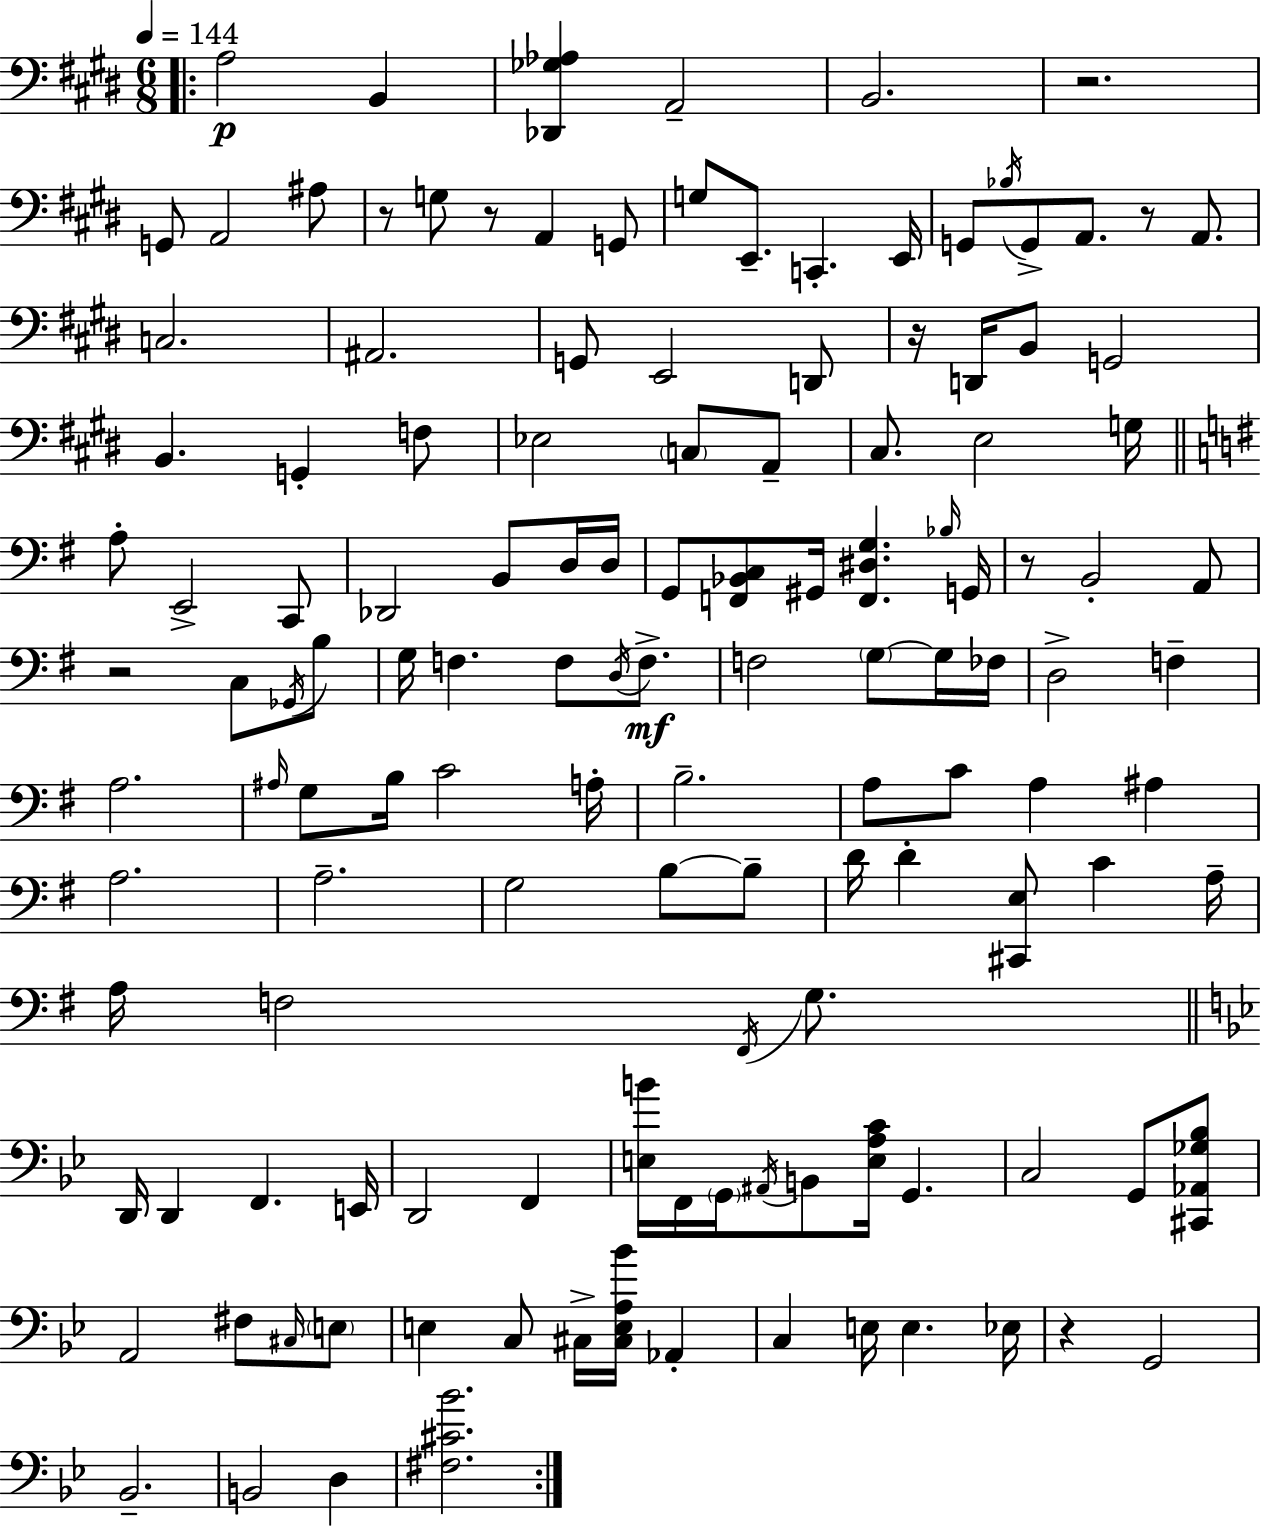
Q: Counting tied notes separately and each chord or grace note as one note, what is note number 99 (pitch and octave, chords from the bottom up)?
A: F2